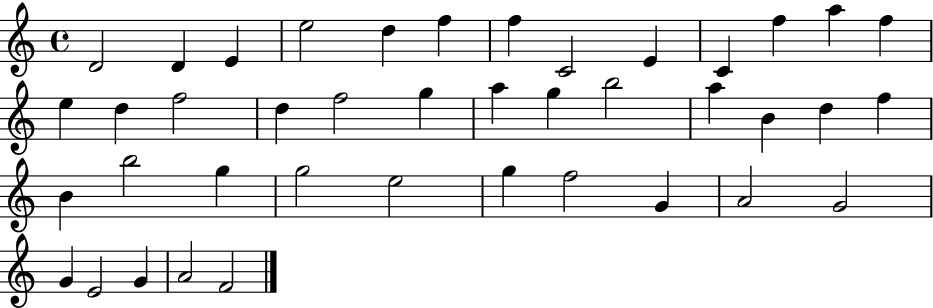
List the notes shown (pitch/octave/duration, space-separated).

D4/h D4/q E4/q E5/h D5/q F5/q F5/q C4/h E4/q C4/q F5/q A5/q F5/q E5/q D5/q F5/h D5/q F5/h G5/q A5/q G5/q B5/h A5/q B4/q D5/q F5/q B4/q B5/h G5/q G5/h E5/h G5/q F5/h G4/q A4/h G4/h G4/q E4/h G4/q A4/h F4/h